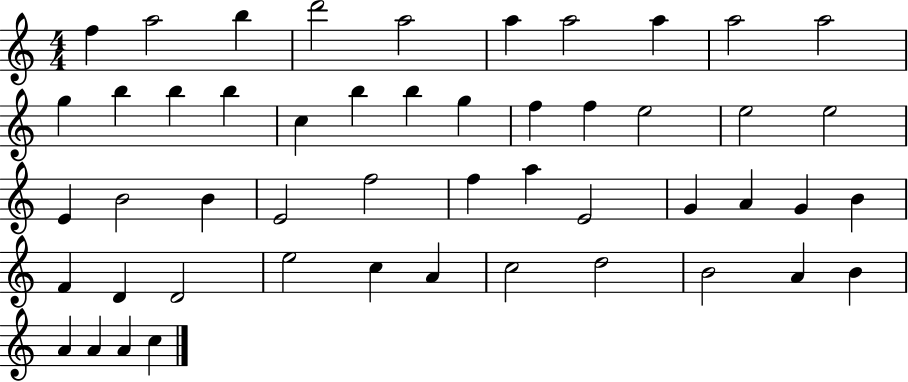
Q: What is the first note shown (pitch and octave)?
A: F5